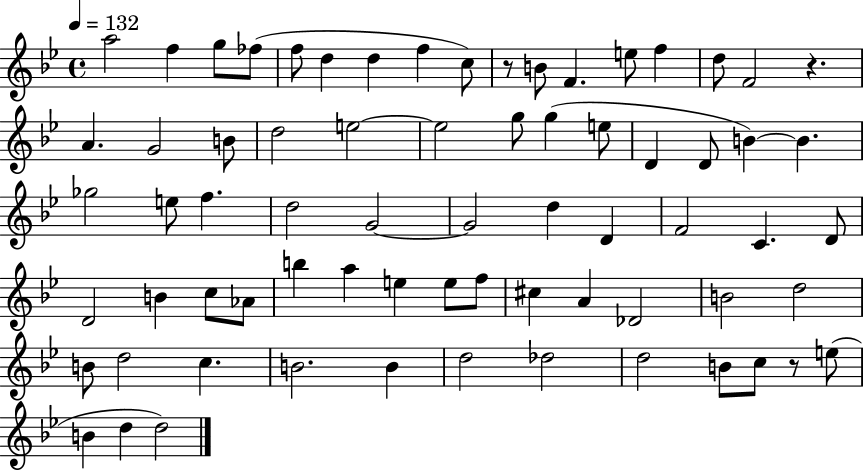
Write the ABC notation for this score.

X:1
T:
M:C
L:1/8
Q:1/4=132
K:Bb
a4 f2 g (_f | f d2 d2 f2 c) | z =B F3 =e f2 | d F4 z3 |
A3 G4 =B | d4 =e4- | =e4 g (g2 =e | D2 D =B2-) =B3 |
_g4 =e f3 | d4 G4- | G4 d2 D2 | F4 C3 D |
D4 =B2 c _A | =b2 a2 =e2 =e f | ^c2 A2 _D4 | =B4 d4 |
=B d4 c3 | =B6 =B2 | d4 _d4 | d4 =B c z (=e |
=B2 d2 d4) |]